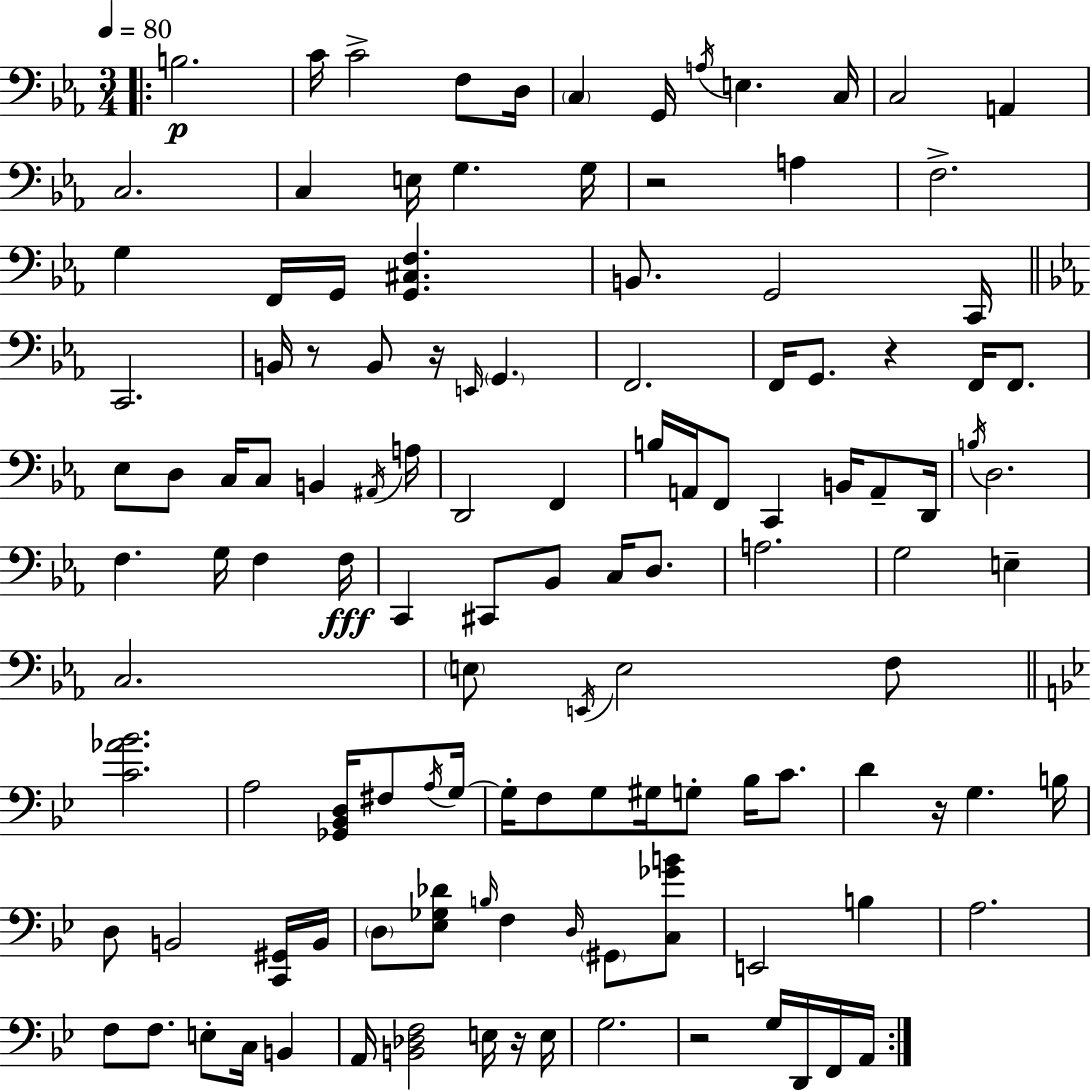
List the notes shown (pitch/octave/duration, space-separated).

B3/h. C4/s C4/h F3/e D3/s C3/q G2/s {A3/s} E3/q. C3/s C3/h A2/q C3/h. C3/q E3/s G3/q. G3/s R/h A3/q F3/h. G3/q F2/s G2/s [G2,C#3,F3]/q. B2/e. G2/h C2/s C2/h. B2/s R/e B2/e R/s {E2/s} G2/q. F2/h. F2/s G2/e. R/q F2/s F2/e. Eb3/e D3/e C3/s C3/e B2/q {A#2/s} A3/s D2/h F2/q B3/s A2/s F2/e C2/q B2/s A2/e D2/s {B3/s} D3/h. F3/q. G3/s F3/q F3/s C2/q C#2/e Bb2/e C3/s D3/e. A3/h. G3/h E3/q C3/h. E3/e {E2/s} E3/h F3/e [C4,Ab4,Bb4]/h. A3/h [Gb2,Bb2,D3]/s F#3/e {A3/s} G3/s G3/s F3/e G3/e G#3/s G3/e Bb3/s C4/e. D4/q R/s G3/q. B3/s D3/e B2/h [C2,G#2]/s B2/s D3/e [Eb3,Gb3,Db4]/e {B3/s} F3/q {D3/s} G#2/e [C3,Gb4,B4]/e E2/h B3/q A3/h. F3/e F3/e. E3/e C3/s B2/q A2/s [B2,Db3,F3]/h E3/s R/s E3/s G3/h. R/h G3/s D2/s F2/s A2/s